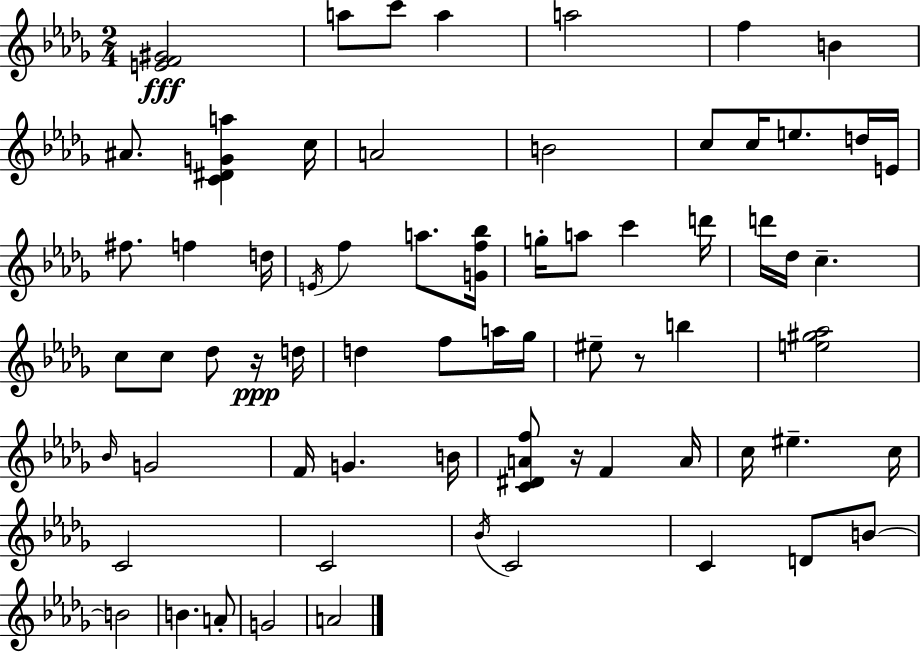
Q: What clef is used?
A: treble